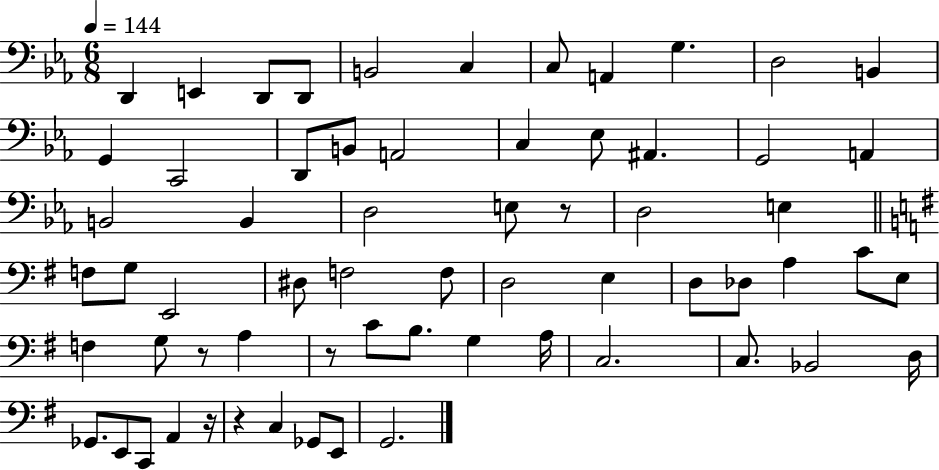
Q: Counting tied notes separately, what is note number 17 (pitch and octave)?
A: C3